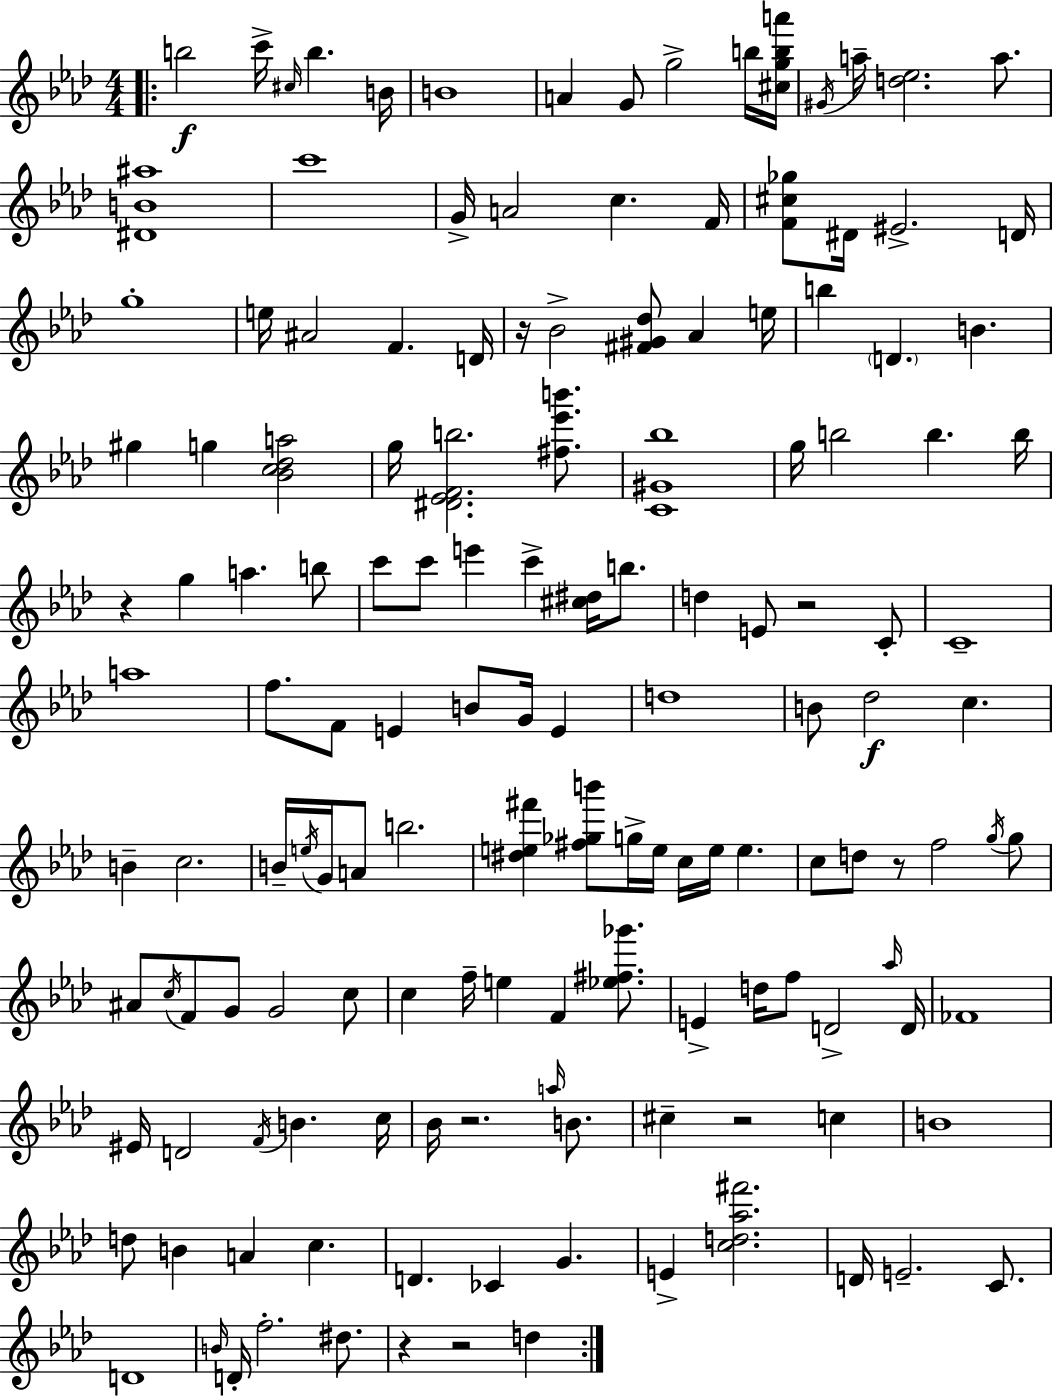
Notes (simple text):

B5/h C6/s {C#5/s} B5/q. B4/s B4/w A4/q G4/e G5/h B5/s [C#5,G5,B5,A6]/s {G#4/s} A5/s [D5,Eb5]/h. A5/e. [D#4,B4,A#5]/w C6/w G4/s A4/h C5/q. F4/s [F4,C#5,Gb5]/e D#4/s E#4/h. D4/s G5/w E5/s A#4/h F4/q. D4/s R/s Bb4/h [F#4,G#4,Db5]/e Ab4/q E5/s B5/q D4/q. B4/q. G#5/q G5/q [Bb4,C5,Db5,A5]/h G5/s [D#4,Eb4,F4,B5]/h. [F#5,Eb6,B6]/e. [C4,G#4,Bb5]/w G5/s B5/h B5/q. B5/s R/q G5/q A5/q. B5/e C6/e C6/e E6/q C6/q [C#5,D#5]/s B5/e. D5/q E4/e R/h C4/e C4/w A5/w F5/e. F4/e E4/q B4/e G4/s E4/q D5/w B4/e Db5/h C5/q. B4/q C5/h. B4/s {E5/s} G4/s A4/e B5/h. [D#5,E5,F#6]/q [F#5,Gb5,B6]/e G5/s E5/s C5/s E5/s E5/q. C5/e D5/e R/e F5/h {G5/s} G5/e A#4/e {C5/s} F4/e G4/e G4/h C5/e C5/q F5/s E5/q F4/q [Eb5,F#5,Gb6]/e. E4/q D5/s F5/e D4/h {Ab5/s} D4/s Fb4/w E#4/s D4/h {F4/s} B4/q. C5/s Bb4/s R/h. {A5/s} B4/e. C#5/q R/h C5/q B4/w D5/e B4/q A4/q C5/q. D4/q. Cb4/q G4/q. E4/q [C5,D5,Ab5,F#6]/h. D4/s E4/h. C4/e. D4/w {B4/s} D4/s F5/h. D#5/e. R/q R/h D5/q